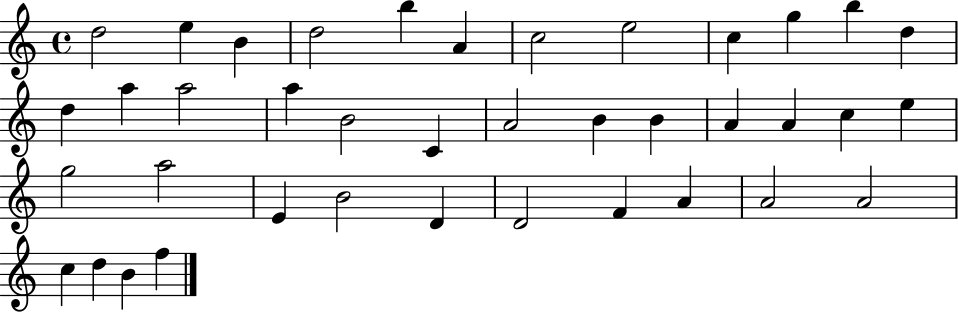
{
  \clef treble
  \time 4/4
  \defaultTimeSignature
  \key c \major
  d''2 e''4 b'4 | d''2 b''4 a'4 | c''2 e''2 | c''4 g''4 b''4 d''4 | \break d''4 a''4 a''2 | a''4 b'2 c'4 | a'2 b'4 b'4 | a'4 a'4 c''4 e''4 | \break g''2 a''2 | e'4 b'2 d'4 | d'2 f'4 a'4 | a'2 a'2 | \break c''4 d''4 b'4 f''4 | \bar "|."
}